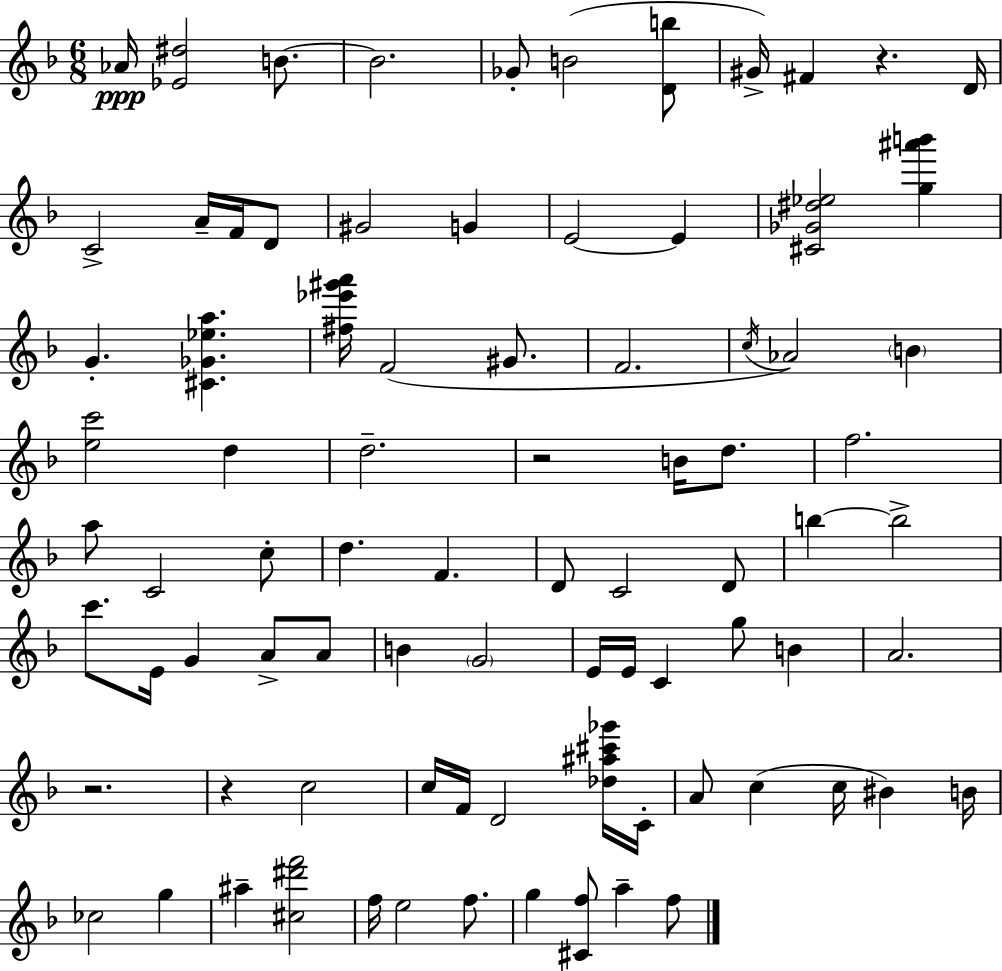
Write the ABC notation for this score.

X:1
T:
M:6/8
L:1/8
K:F
!ppp!_A/2 [_E^d]4 =B3/2- | =B6 | ._G (=B4 [D=b] | !accent!^G/2) ^F2 z3 D/2 |
!accent!C4 !tenuto!A/2 F/2 D | ^G4 =G2 | E4- E2 | [^C_G^d_e]4 [=g^a'=b']2 |
.G3 [^C_G_ea]3 | [^f_e'^g'a']/2 (=F4 ^G3/2 | F6 | {/c/2} _A4) =B2 |
[ec']4 d2 | !tenuto!d6 | z4 =B/2 d3/2 | f6 |
a C4 .c | d3 F3 | D C4 D | =b2- !accent!=b4 |
c'3/2 E/2 G2 !accent!A A | =B2 G4 | E/2 E/2 C2 g =B2 | A6 |
z6 | z2 c4 | c/2 F/2 D4 [_d^a^c'_g']/2 .=C/2 | A (c2 c/2 ^B2) =B/2 |
_c4 g2 | !tenuto!^a2 [^c^d'f']4 | f/2 e4 f3/2 | g2 [^Cf] !tenuto!a2 f |]